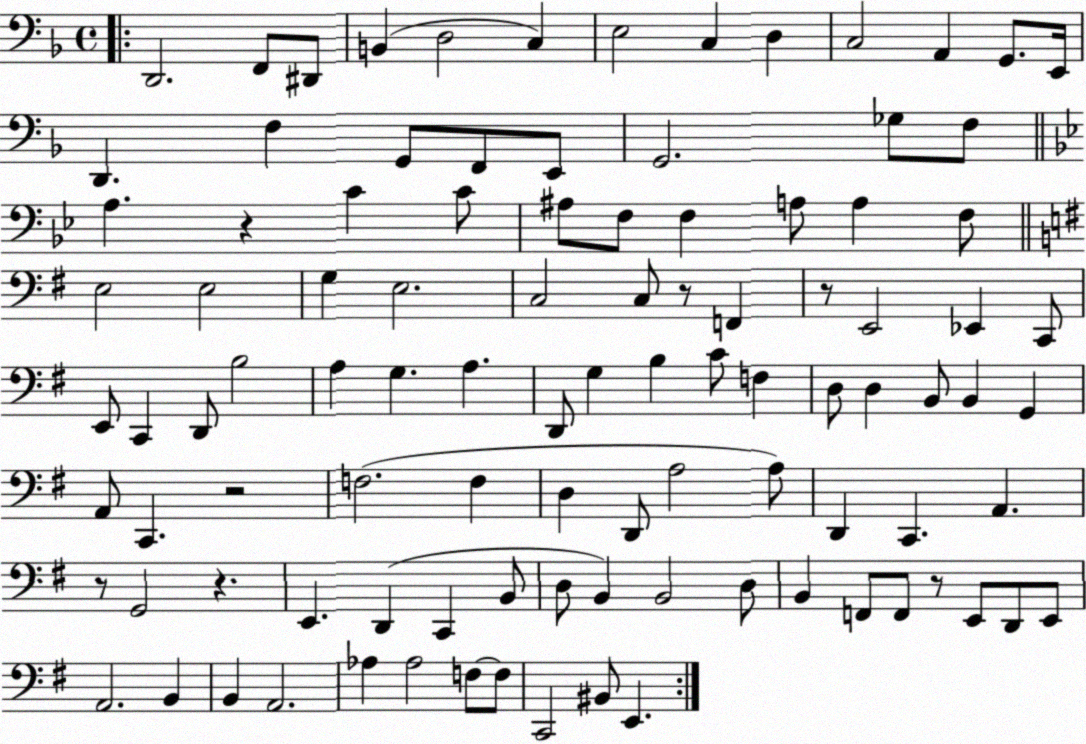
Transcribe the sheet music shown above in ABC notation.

X:1
T:
M:C
L:1/8
K:F clef=bass
|: D,,6 F,, ^D,, | (=B,,2 D,4 C,2) | E,4 C,2 D,2 | C,4 A,,2 G,,3/2 E,,/2 |
D,,3 F,2 G,, F,, E,, | G,,6 _G, F, ||
K:Gm clef=bass
A,3 z2 C2 C | ^A, F, F,2 =A, =A,2 F, ||
K:G clef=bass
E,4 E,4 | G,2 E,6 | C,4 C, z =F,,2 | z E,,4 _E,,2 C,, |
E,, C,,2 D,, B,4 | A,2 G,3 A,3 | D,, G,2 B,2 C =F,2 | D, D,2 B,, B,,2 G,,2 |
A,, C,,3 z4 | (=F,6 =F,2 | D,2 D,, A,4 A,) | D,,2 C,,3 A,,3 |
z G,,4 z3 | E,,3 (D,,2 C,,2 B,, | D, B,,2) B,,4 D, | B,,2 =F,, =F,, z E,, D,, E,, |
A,,6 B,,2 | B,,2 A,,6 | _A,2 _A,4 =F,- =F, | C,,4 ^B,, E,,3 :|